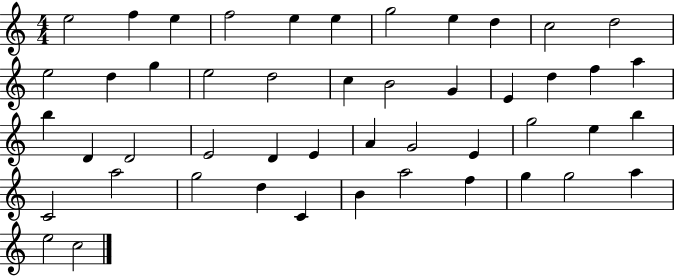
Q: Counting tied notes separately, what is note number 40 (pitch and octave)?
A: C4